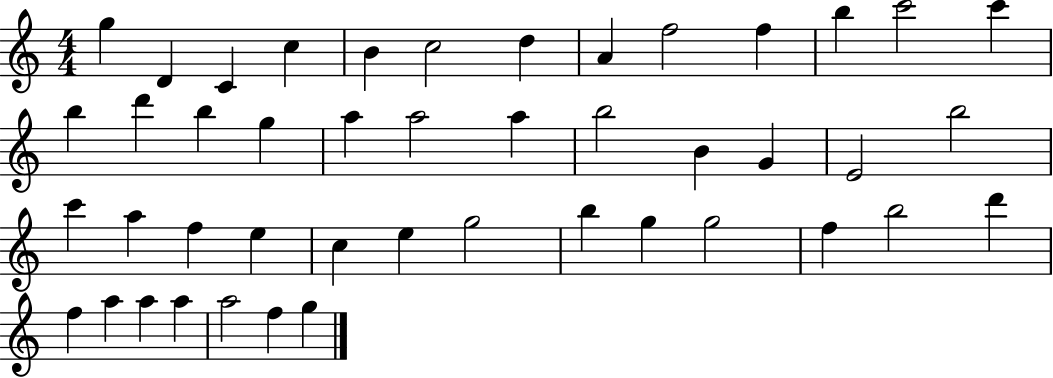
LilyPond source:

{
  \clef treble
  \numericTimeSignature
  \time 4/4
  \key c \major
  g''4 d'4 c'4 c''4 | b'4 c''2 d''4 | a'4 f''2 f''4 | b''4 c'''2 c'''4 | \break b''4 d'''4 b''4 g''4 | a''4 a''2 a''4 | b''2 b'4 g'4 | e'2 b''2 | \break c'''4 a''4 f''4 e''4 | c''4 e''4 g''2 | b''4 g''4 g''2 | f''4 b''2 d'''4 | \break f''4 a''4 a''4 a''4 | a''2 f''4 g''4 | \bar "|."
}